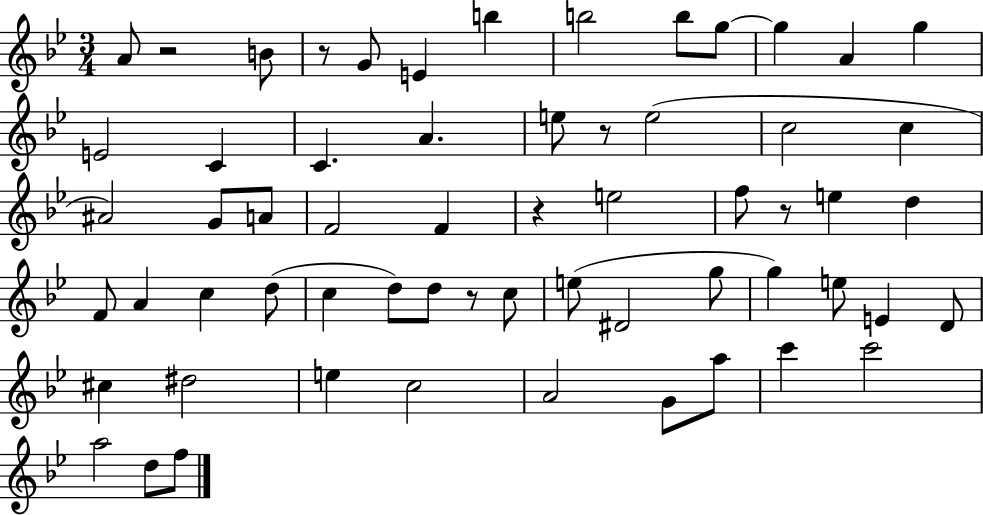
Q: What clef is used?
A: treble